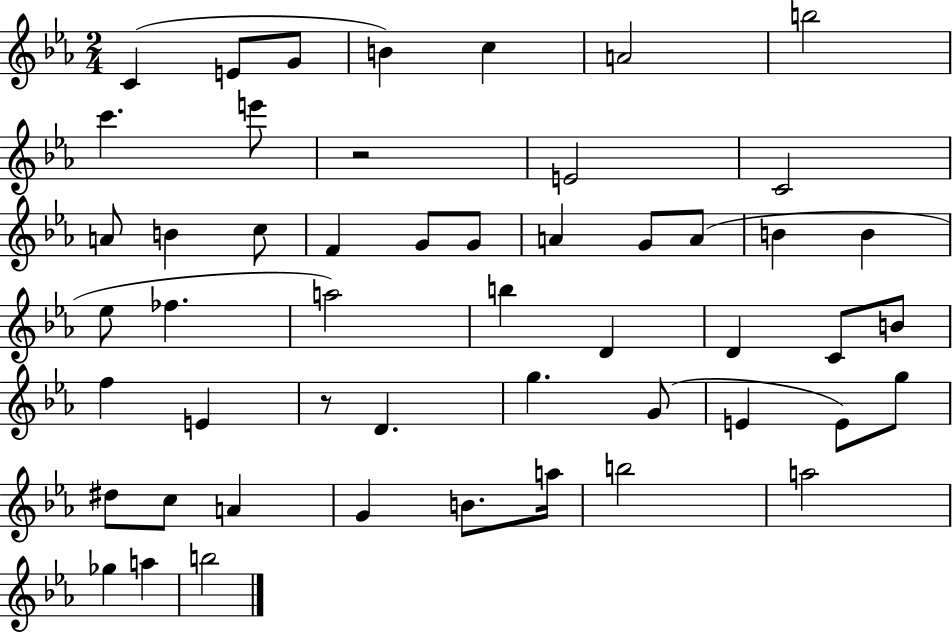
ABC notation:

X:1
T:
M:2/4
L:1/8
K:Eb
(C2 =E G | =B2) c2 | =A4 | =b4 |
c'3 =e' | z4 | =E4 | C4 |
=A =B2 c | F2 G G | =A2 G (=A | =B2 =B2 |
e _f3 | =a4) | =b2 D2 | D2 C =B |
f2 =E2 | z D3 | g3 (G | =E2 =E) g |
^d c =A2 | G2 =B3/2 =a/2 | =b4 | =a4 |
_g2 =a2 | =b4 |]